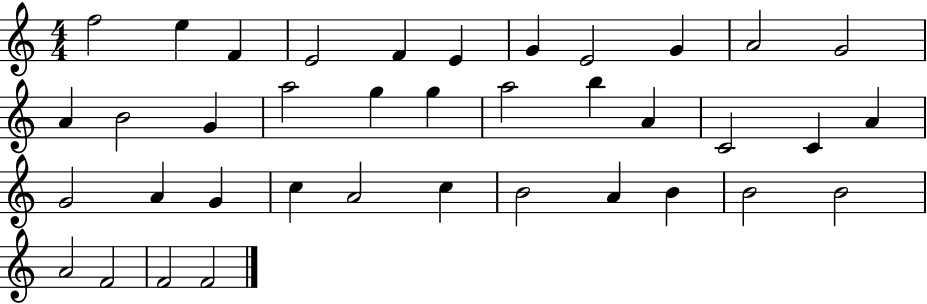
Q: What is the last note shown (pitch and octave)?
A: F4